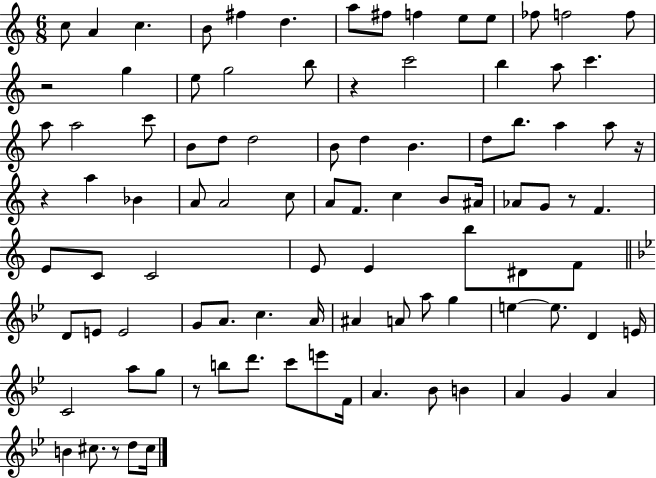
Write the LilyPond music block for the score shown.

{
  \clef treble
  \numericTimeSignature
  \time 6/8
  \key c \major
  c''8 a'4 c''4. | b'8 fis''4 d''4. | a''8 fis''8 f''4 e''8 e''8 | fes''8 f''2 f''8 | \break r2 g''4 | e''8 g''2 b''8 | r4 c'''2 | b''4 a''8 c'''4. | \break a''8 a''2 c'''8 | b'8 d''8 d''2 | b'8 d''4 b'4. | d''8 b''8. a''4 a''8 r16 | \break r4 a''4 bes'4 | a'8 a'2 c''8 | a'8 f'8. c''4 b'8 ais'16 | aes'8 g'8 r8 f'4. | \break e'8 c'8 c'2 | e'8 e'4 b''8 dis'8 f'8 | \bar "||" \break \key bes \major d'8 e'8 e'2 | g'8 a'8. c''4. a'16 | ais'4 a'8 a''8 g''4 | e''4~ e''8. d'4 e'16 | \break c'2 a''8 g''8 | r8 b''8 d'''8. c'''8 e'''8 f'16 | a'4. bes'8 b'4 | a'4 g'4 a'4 | \break b'4 cis''8. r8 d''8 cis''16 | \bar "|."
}